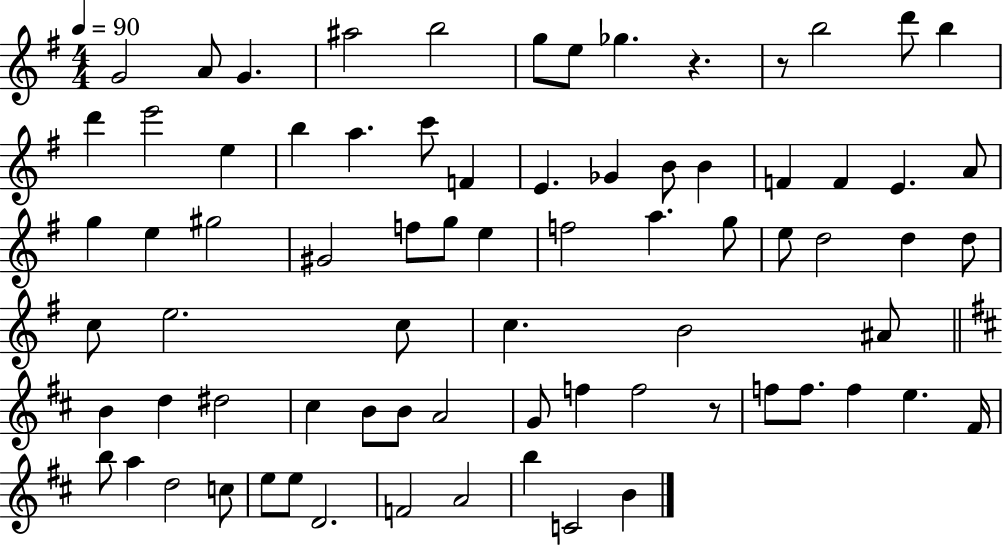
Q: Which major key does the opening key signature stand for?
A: G major